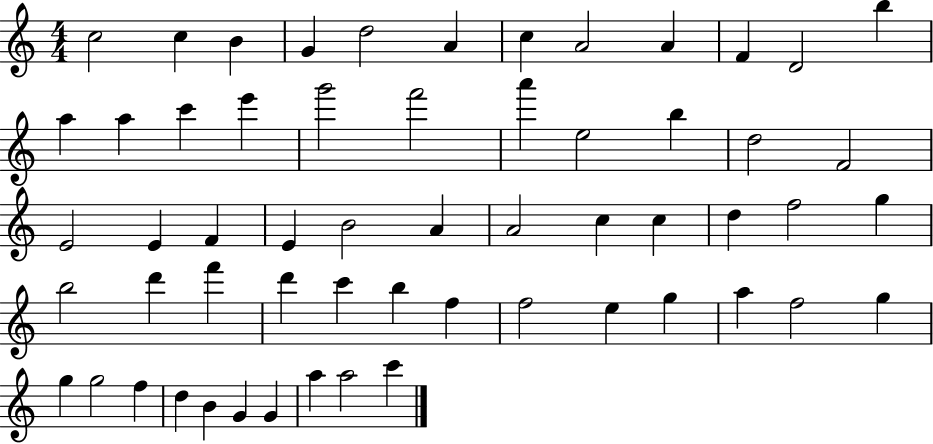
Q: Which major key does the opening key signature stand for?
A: C major